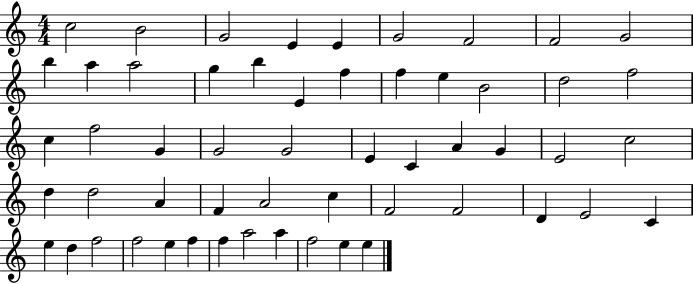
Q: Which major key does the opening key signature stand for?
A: C major